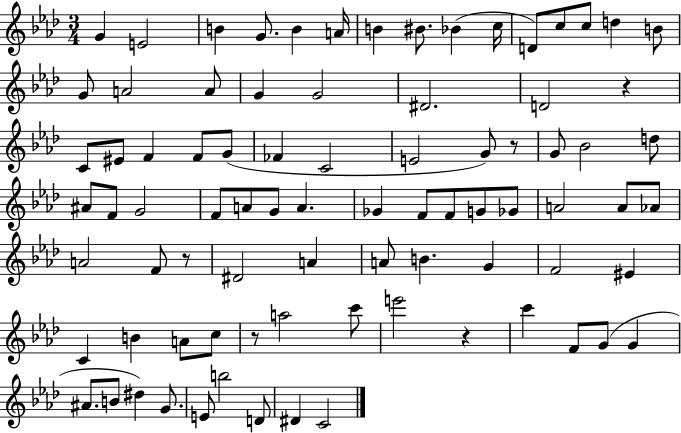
{
  \clef treble
  \numericTimeSignature
  \time 3/4
  \key aes \major
  g'4 e'2 | b'4 g'8. b'4 a'16 | b'4 bis'8. bes'4( c''16 | d'8) c''8 c''8 d''4 b'8 | \break g'8 a'2 a'8 | g'4 g'2 | dis'2. | d'2 r4 | \break c'8 eis'8 f'4 f'8 g'8( | fes'4 c'2 | e'2 g'8) r8 | g'8 bes'2 d''8 | \break ais'8 f'8 g'2 | f'8 a'8 g'8 a'4. | ges'4 f'8 f'8 g'8 ges'8 | a'2 a'8 aes'8 | \break a'2 f'8 r8 | dis'2 a'4 | a'8 b'4. g'4 | f'2 eis'4 | \break c'4 b'4 a'8 c''8 | r8 a''2 c'''8 | e'''2 r4 | c'''4 f'8 g'8( g'4 | \break ais'8. b'8 dis''4) g'8. | e'8 b''2 d'8 | dis'4 c'2 | \bar "|."
}